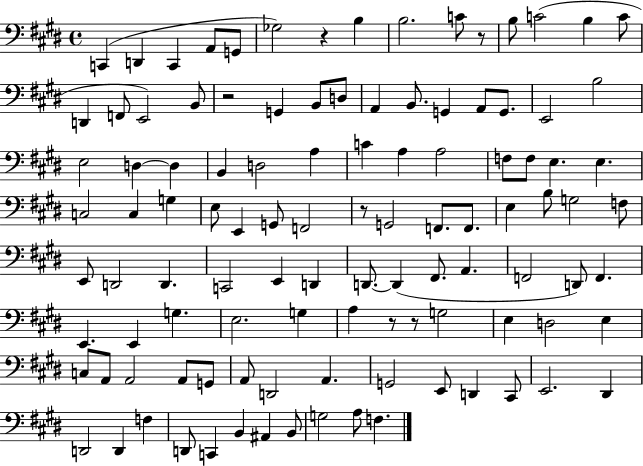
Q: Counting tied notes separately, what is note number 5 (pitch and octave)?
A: G2